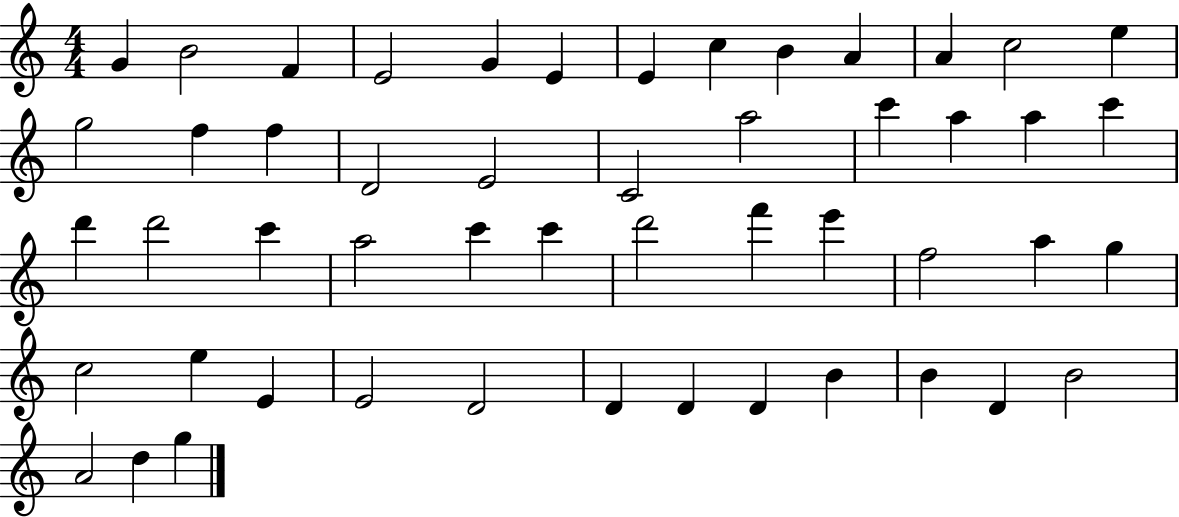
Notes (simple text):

G4/q B4/h F4/q E4/h G4/q E4/q E4/q C5/q B4/q A4/q A4/q C5/h E5/q G5/h F5/q F5/q D4/h E4/h C4/h A5/h C6/q A5/q A5/q C6/q D6/q D6/h C6/q A5/h C6/q C6/q D6/h F6/q E6/q F5/h A5/q G5/q C5/h E5/q E4/q E4/h D4/h D4/q D4/q D4/q B4/q B4/q D4/q B4/h A4/h D5/q G5/q